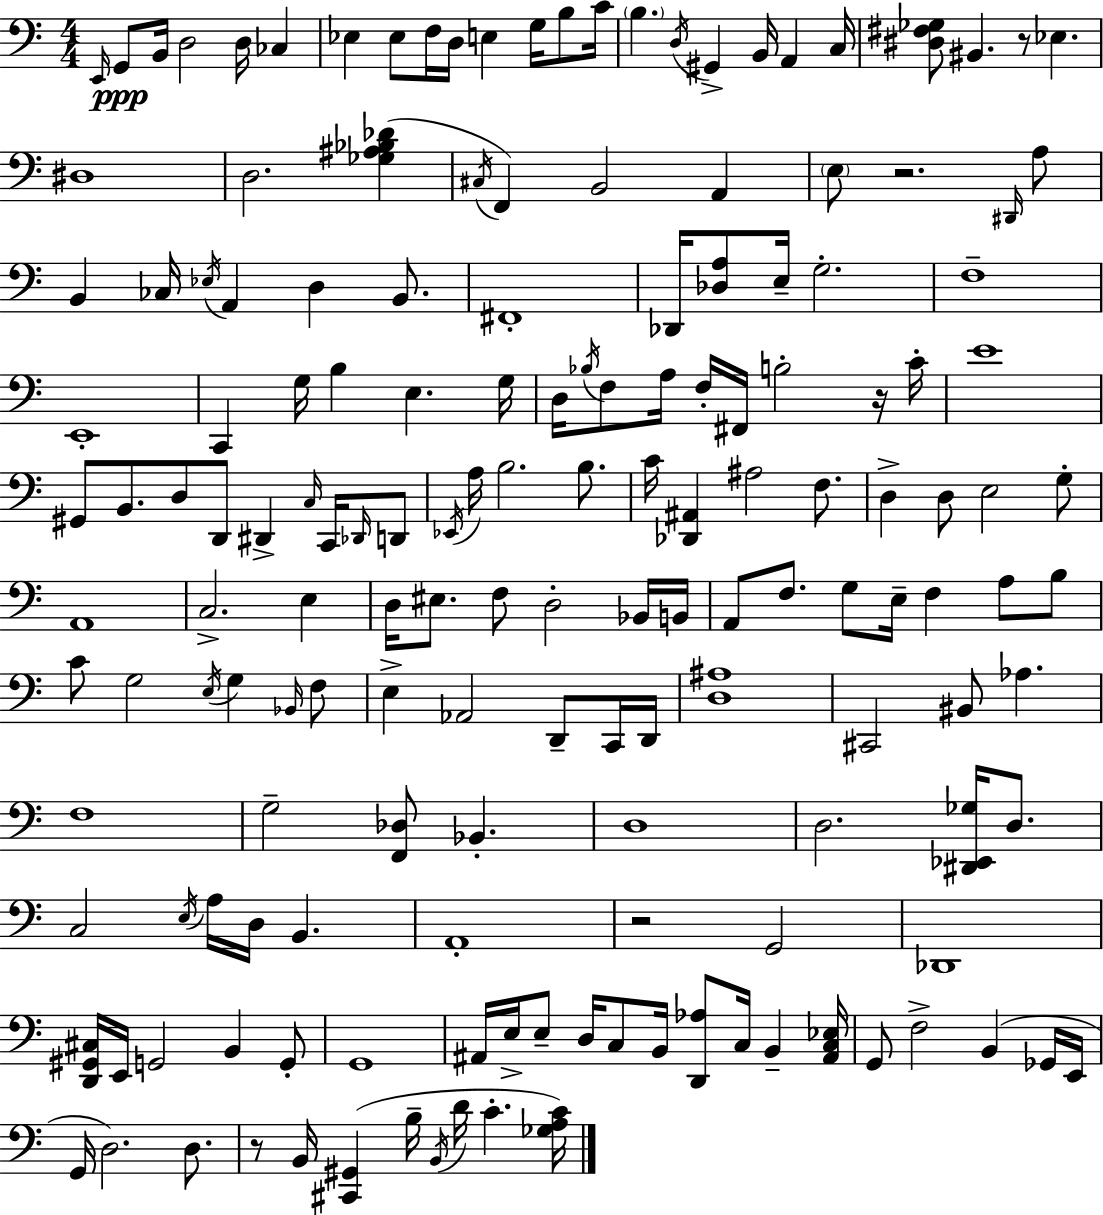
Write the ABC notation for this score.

X:1
T:
M:4/4
L:1/8
K:C clef=bass
{E,,/2} !ppp!G,, B,,/2 D,4 D,/2 _C,2 | _E,2 _E, F,/2 D,/2 =E,2 G,/2 B, C/2 | B,3 {/D,/2} !accent!^G,,2 B,,/2 A,,2 C,/2 | [^D,^F,_G,] ^B,,3 z _E,3 |
^D,8 | D,6 ([_G,^A,_B,_D]2 | {/^C,/2} F,,2) B,,4 A,,2 | E, z6 {^D,,/2} A, |
B,,2 _C,/2 {/_E,/2} A,,2 D,2 B,,3/2 | .^F,,8 | _D,,/2 [_D,A,] !tenuto!E,/2 .G,6 | !tenuto!F,8 |
.E,,8 | C,,2 G,/2 B,2 E,3 G,/2 | D,/2 {/_B,/2} F, A,/2 .F,/2 ^F,,/2 .=B,4 z/2 .C/2 | E8 |
^G,, B,,3/2 D, D,, !accent!^D,,2 {C,/2} C,,/2 {_D,,/2} =D,, | {/_E,,/2} A,/2 B,6 B,3/2 | C/2 [_D,,^A,,]2 ^A,4 F,3/2 | !accent!D,2 D, E,4 .G, |
A,,8 | !accent!C,6 E,2 | D,/2 ^E,3/2 F, .D,4 _B,,/2 =B,,/2 | A,, F,3/2 G, !tenuto!E,/2 F,2 A, B, |
C G,4 {/E,/2} G,2 {_B,,/2} F, | !accent!E,2 _A,,4 !tenuto!D,, C,,/2 D,,/2 | [D,^A,]8 | ^C,,4 ^B,, _A,3 |
F,8 | !tenuto!G,4 [F,,_D,] ._B,,3 | D,8 | D,6 [^D,,_E,,_G,]/2 =D,3/2 |
C,4 {/E,/2} A,/2 D,/2 B,,3 | .A,,8 | z4 G,,4 | _D,,8 |
[D,,^G,,^C,]/2 E,,/2 =G,,4 B,,2 .=G,, | G,,8 | ^A,,/2 !accent!E,/2 !tenuto!E, D,/2 C, B,,/2 [D,,_A,] C,/2 !tenuto!B,,2 [^A,,C,_E,]/2 | G,, !accent!F,4 (B,,2 _G,,/2 E,,/2 |
G,,/2 D,6) D,3/2 | z B,,/2 ([^C,,^G,,]2 !tenuto!B,/2 {/B,,/2} D/2 .=C3 [_G,A,=C]/2) |]